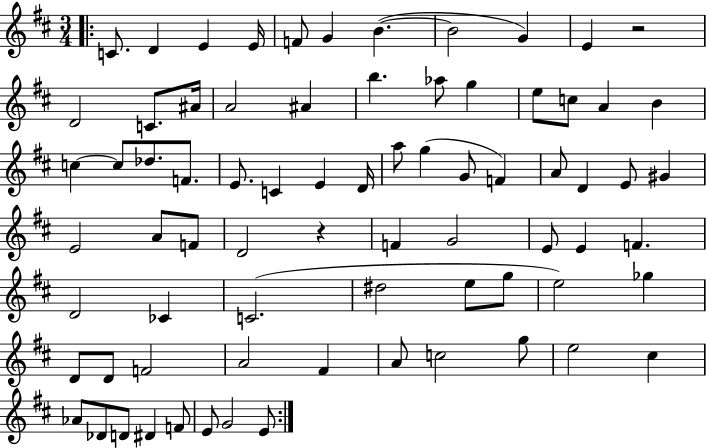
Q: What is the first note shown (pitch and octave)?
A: C4